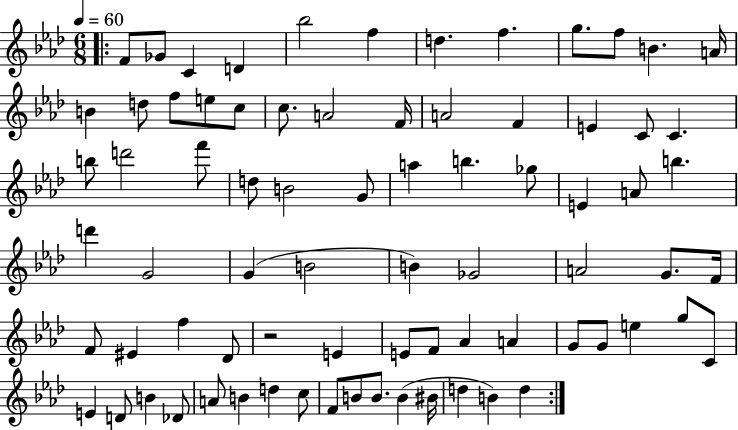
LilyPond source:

{
  \clef treble
  \numericTimeSignature
  \time 6/8
  \key aes \major
  \tempo 4 = 60
  \repeat volta 2 { \bar ".|:" f'8 ges'8 c'4 d'4 | bes''2 f''4 | d''4. f''4. | g''8. f''8 b'4. a'16 | \break b'4 d''8 f''8 e''8 c''8 | c''8. a'2 f'16 | a'2 f'4 | e'4 c'8 c'4. | \break b''8 d'''2 f'''8 | d''8 b'2 g'8 | a''4 b''4. ges''8 | e'4 a'8 b''4. | \break d'''4 g'2 | g'4( b'2 | b'4) ges'2 | a'2 g'8. f'16 | \break f'8 eis'4 f''4 des'8 | r2 e'4 | e'8 f'8 aes'4 a'4 | g'8 g'8 e''4 g''8 c'8 | \break e'4 d'8 b'4 des'8 | a'8 b'4 d''4 c''8 | f'8 b'8 b'8. b'4( bis'16 | d''4 b'4) d''4 | \break }
}